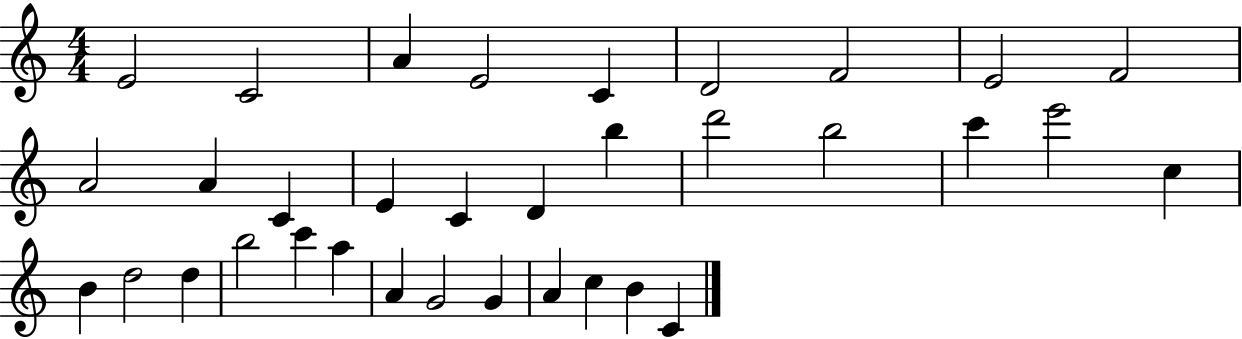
E4/h C4/h A4/q E4/h C4/q D4/h F4/h E4/h F4/h A4/h A4/q C4/q E4/q C4/q D4/q B5/q D6/h B5/h C6/q E6/h C5/q B4/q D5/h D5/q B5/h C6/q A5/q A4/q G4/h G4/q A4/q C5/q B4/q C4/q